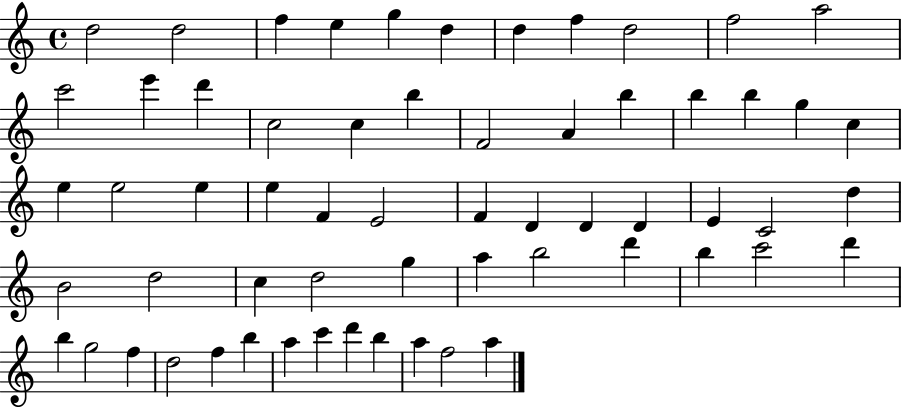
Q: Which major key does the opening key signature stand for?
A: C major